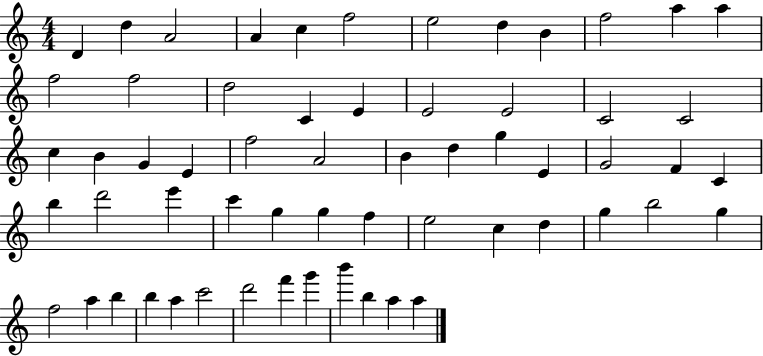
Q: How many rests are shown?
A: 0